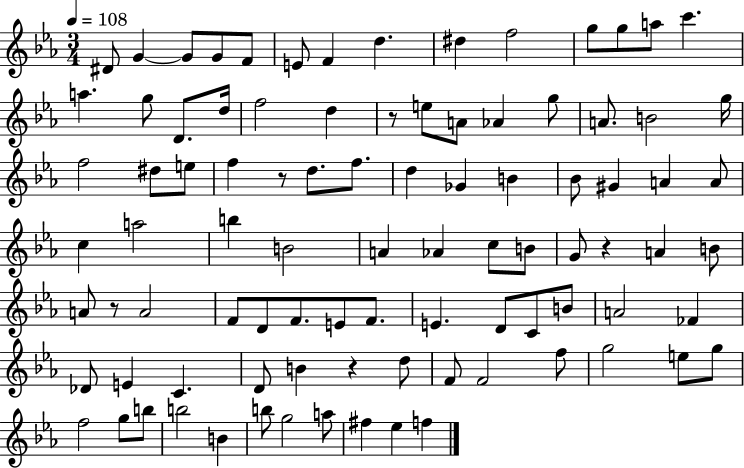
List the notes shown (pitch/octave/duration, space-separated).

D#4/e G4/q G4/e G4/e F4/e E4/e F4/q D5/q. D#5/q F5/h G5/e G5/e A5/e C6/q. A5/q. G5/e D4/e. D5/s F5/h D5/q R/e E5/e A4/e Ab4/q G5/e A4/e. B4/h G5/s F5/h D#5/e E5/e F5/q R/e D5/e. F5/e. D5/q Gb4/q B4/q Bb4/e G#4/q A4/q A4/e C5/q A5/h B5/q B4/h A4/q Ab4/q C5/e B4/e G4/e R/q A4/q B4/e A4/e R/e A4/h F4/e D4/e F4/e. E4/e F4/e. E4/q. D4/e C4/e B4/e A4/h Fb4/q Db4/e E4/q C4/q. D4/e B4/q R/q D5/e F4/e F4/h F5/e G5/h E5/e G5/e F5/h G5/e B5/e B5/h B4/q B5/e G5/h A5/e F#5/q Eb5/q F5/q